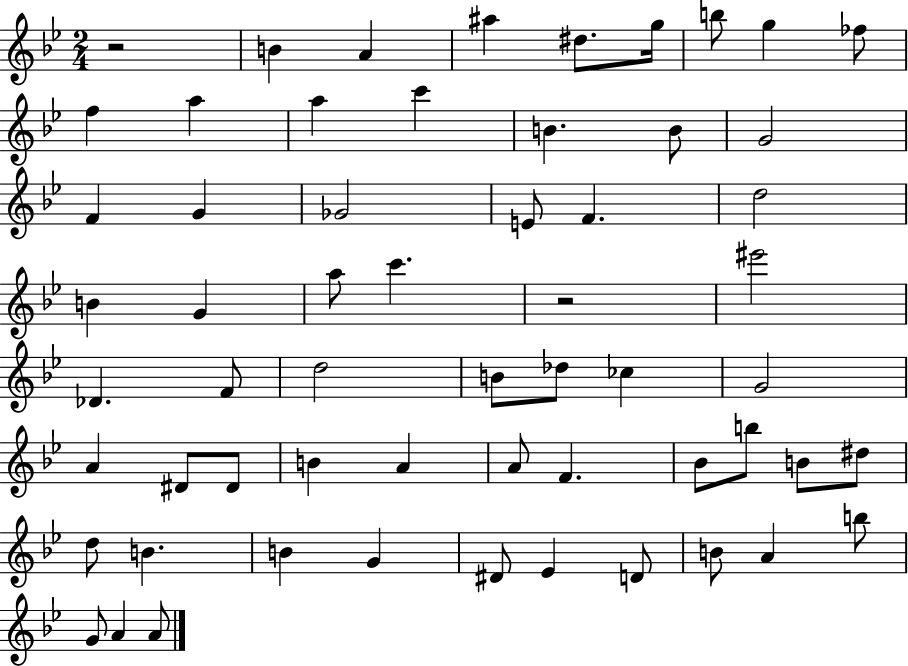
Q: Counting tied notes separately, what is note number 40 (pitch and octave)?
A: F4